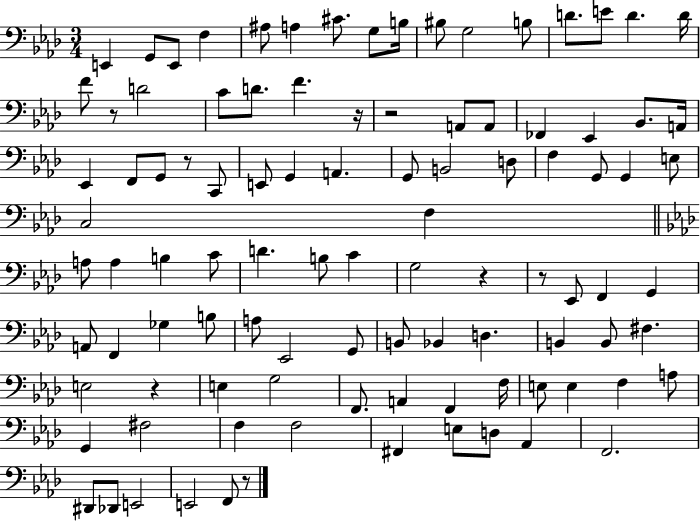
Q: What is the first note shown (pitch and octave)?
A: E2